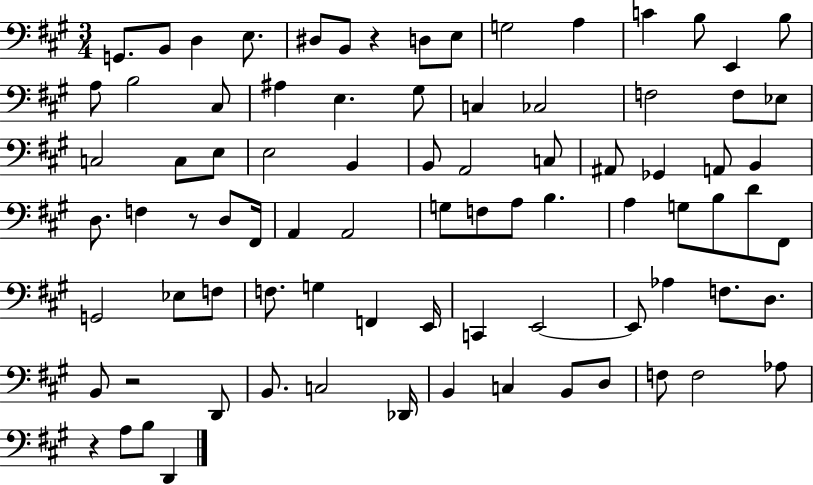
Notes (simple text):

G2/e. B2/e D3/q E3/e. D#3/e B2/e R/q D3/e E3/e G3/h A3/q C4/q B3/e E2/q B3/e A3/e B3/h C#3/e A#3/q E3/q. G#3/e C3/q Cb3/h F3/h F3/e Eb3/e C3/h C3/e E3/e E3/h B2/q B2/e A2/h C3/e A#2/e Gb2/q A2/e B2/q D3/e. F3/q R/e D3/e F#2/s A2/q A2/h G3/e F3/e A3/e B3/q. A3/q G3/e B3/e D4/e F#2/e G2/h Eb3/e F3/e F3/e. G3/q F2/q E2/s C2/q E2/h E2/e Ab3/q F3/e. D3/e. B2/e R/h D2/e B2/e. C3/h Db2/s B2/q C3/q B2/e D3/e F3/e F3/h Ab3/e R/q A3/e B3/e D2/q